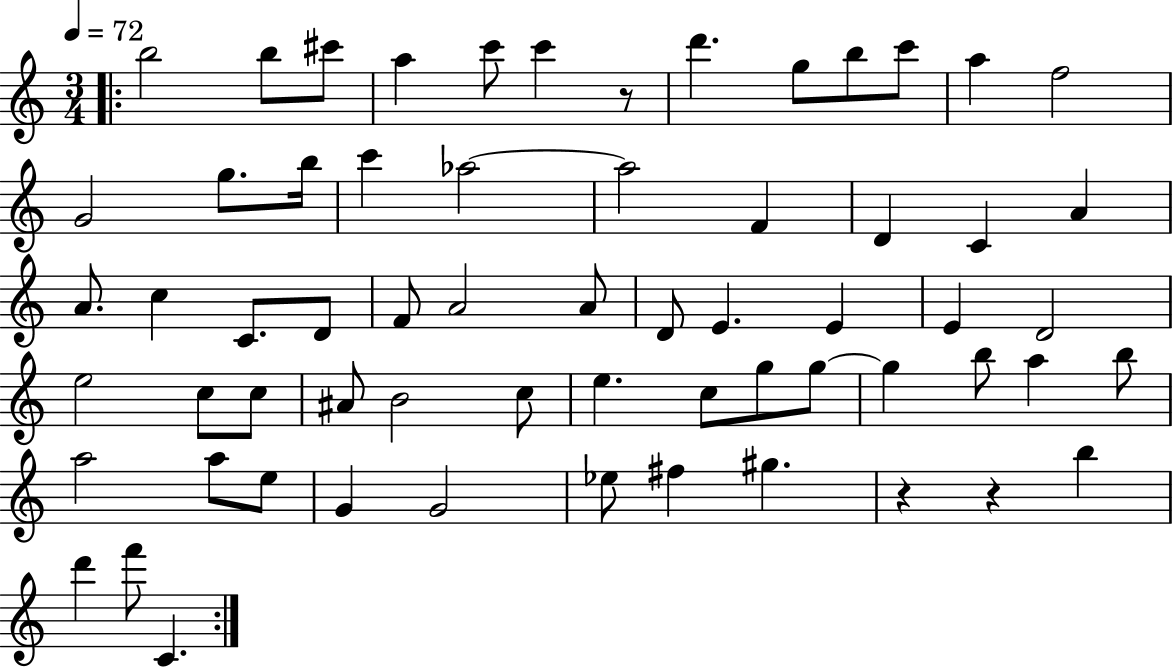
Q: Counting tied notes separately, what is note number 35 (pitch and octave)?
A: E5